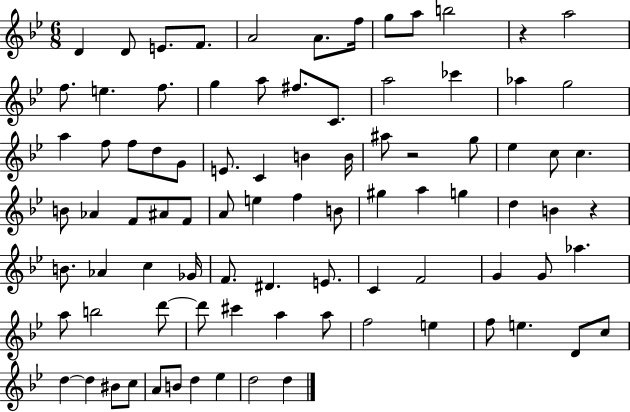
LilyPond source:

{
  \clef treble
  \numericTimeSignature
  \time 6/8
  \key bes \major
  d'4 d'8 e'8. f'8. | a'2 a'8. f''16 | g''8 a''8 b''2 | r4 a''2 | \break f''8. e''4. f''8. | g''4 a''8 fis''8. c'8. | a''2 ces'''4 | aes''4 g''2 | \break a''4 f''8 f''8 d''8 g'8 | e'8. c'4 b'4 b'16 | ais''8 r2 g''8 | ees''4 c''8 c''4. | \break b'8 aes'4 f'8 ais'8 f'8 | a'8 e''4 f''4 b'8 | gis''4 a''4 g''4 | d''4 b'4 r4 | \break b'8. aes'4 c''4 ges'16 | f'8. dis'4. e'8. | c'4 f'2 | g'4 g'8 aes''4. | \break a''8 b''2 d'''8~ | d'''8 cis'''4 a''4 a''8 | f''2 e''4 | f''8 e''4. d'8 c''8 | \break d''4~ d''4 bis'8 c''8 | a'8 b'8 d''4 ees''4 | d''2 d''4 | \bar "|."
}